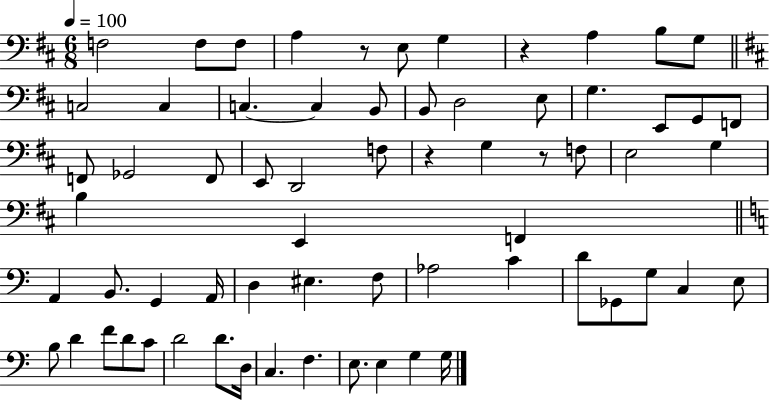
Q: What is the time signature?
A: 6/8